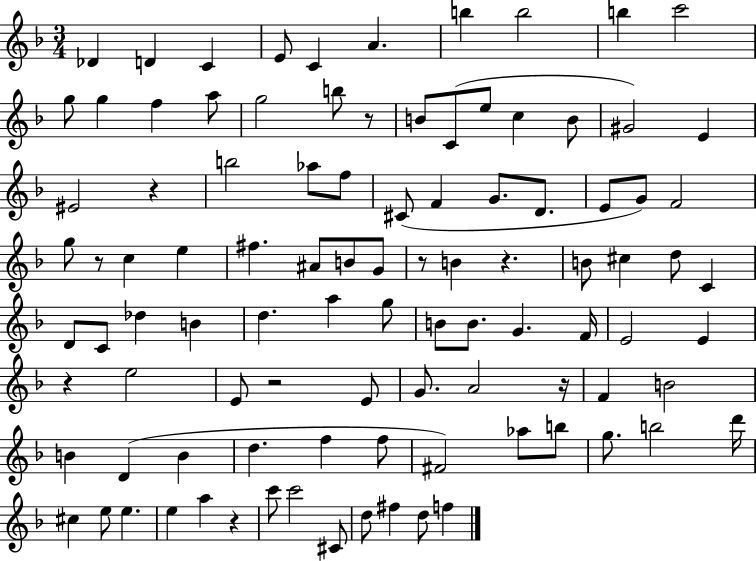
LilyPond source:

{
  \clef treble
  \numericTimeSignature
  \time 3/4
  \key f \major
  des'4 d'4 c'4 | e'8 c'4 a'4. | b''4 b''2 | b''4 c'''2 | \break g''8 g''4 f''4 a''8 | g''2 b''8 r8 | b'8 c'8( e''8 c''4 b'8 | gis'2) e'4 | \break eis'2 r4 | b''2 aes''8 f''8 | cis'8( f'4 g'8. d'8. | e'8 g'8) f'2 | \break g''8 r8 c''4 e''4 | fis''4. ais'8 b'8 g'8 | r8 b'4 r4. | b'8 cis''4 d''8 c'4 | \break d'8 c'8 des''4 b'4 | d''4. a''4 g''8 | b'8 b'8. g'4. f'16 | e'2 e'4 | \break r4 e''2 | e'8 r2 e'8 | g'8. a'2 r16 | f'4 b'2 | \break b'4 d'4( b'4 | d''4. f''4 f''8 | fis'2) aes''8 b''8 | g''8. b''2 d'''16 | \break cis''4 e''8 e''4. | e''4 a''4 r4 | c'''8 c'''2 cis'8 | d''8 fis''4 d''8 f''4 | \break \bar "|."
}